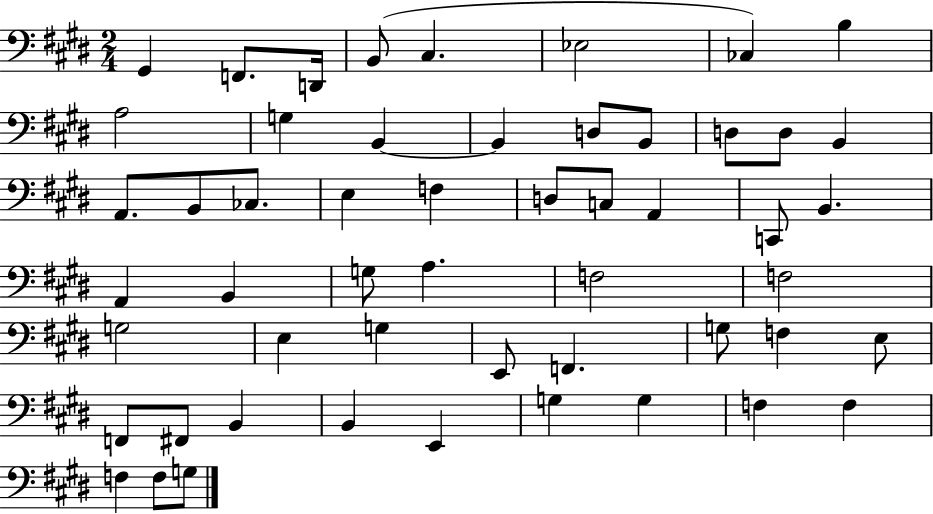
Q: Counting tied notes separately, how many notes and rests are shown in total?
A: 53